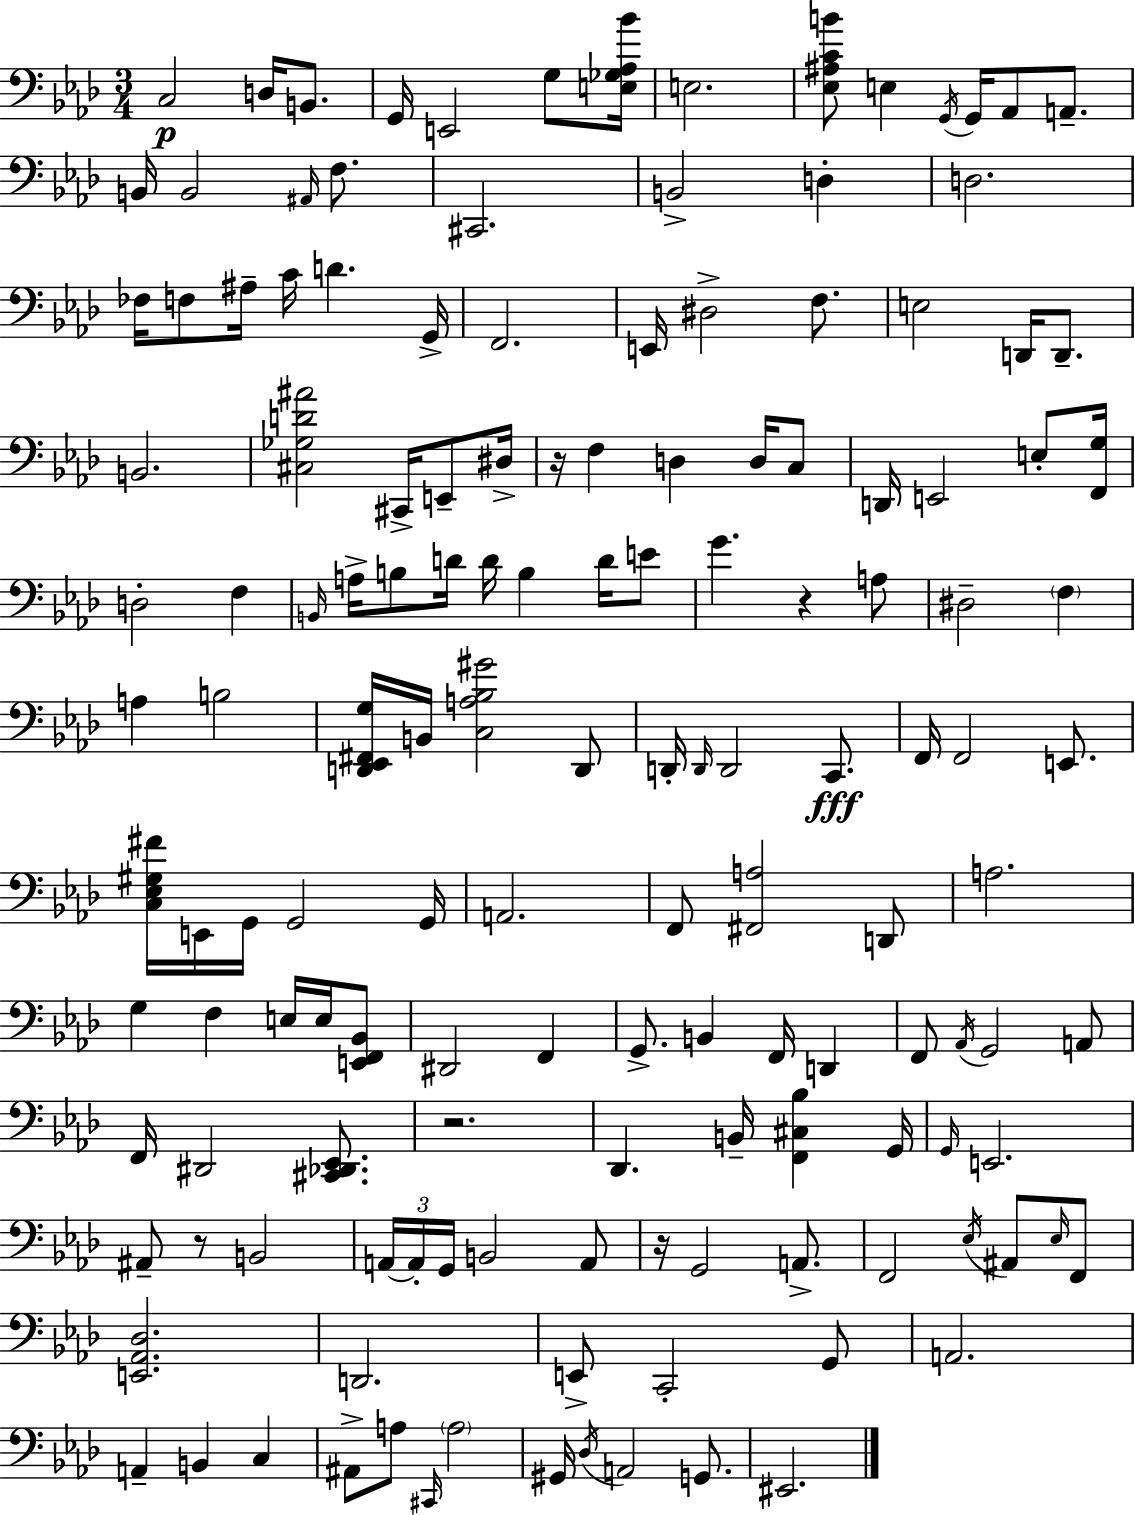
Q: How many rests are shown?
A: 5